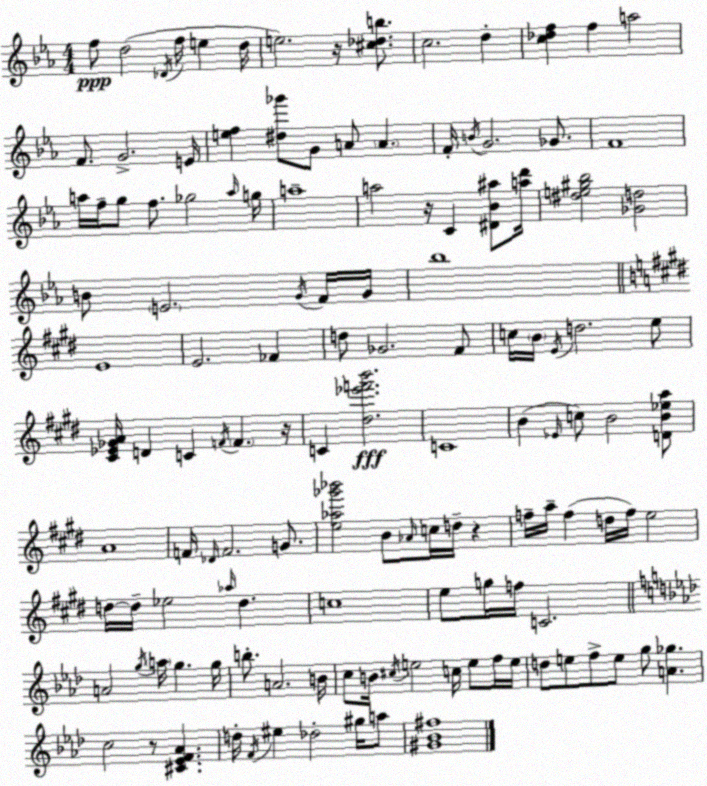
X:1
T:
M:4/4
L:1/8
K:Eb
!ppp!f (d4 {/_D/2} f/2 =e2 =d/2 | =e6) z/2 [^c_d=b]3/2 | c6 .d2 | [c_df]2 f2 =a4 |
F3/2 !accent!G6 =E/2 | [=ef]2 [^d_g'] =G =A =A3 | .F/2 {/=B/2} G6 _G3/2 | F8 |
=a/2 !tenuto!f/2 g f3/2 _g4 {=a/2} =g/2 | !tenuto!=a8 | =a4 z/2 C2 [^DB^a] [=a=d']/2 | [^d=e^gb]4 [_G=d]4 |
=B =E6 {/G/2} F/2 G/2 | b8 ||
K:E
E8 | E6 _F2 | =d _G6 F | =c/2 B/2 {/E/2} =d6 e |
[C_E_GA]/2 =D2 =C2 {/=F/2} =F3 z/2 | =C2 !fff![d_e'=f'b']6 | =C8 | (B2 {_E/2} =c) B4 [=DB_ea] |
A8 | =F/2 {_D/2} =F6 =G3/2 | [e_a_g'_b']4 =B {_A/2} =c/2 !tenuto!=d/2 z2 | !tenuto!=f/2 !tenuto!a/2 (=f2 =d/2 =f/2) e4 |
=d/2- !tenuto!=d/2 _e4 {_a/2} =d3 | =c8 | e =g/2 =f/2 =C6 ||
K:Ab
=A4 {/g/2} =a/2 g3 g/2 | .=b3/2 =A6 =B/2 | c =B/2 {/^c/2} =e4 =c/2 =e f/2 =e/2 | =d =e !accent!f =e g [=A_g]3 |
c4 z [^CEFA]3 | .=d/2 {/F/2} ^e2 ._d4 ^g/2 =a | [^GB^f]8 |]